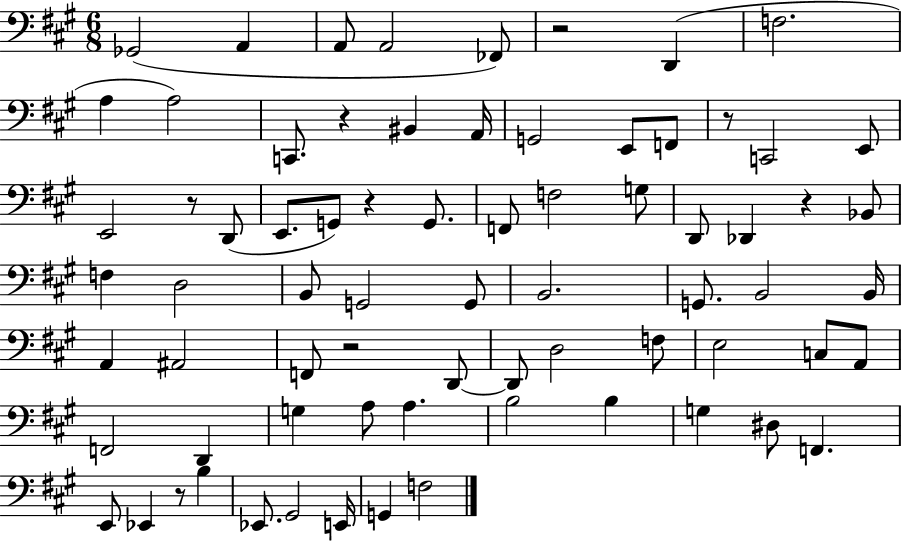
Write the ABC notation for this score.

X:1
T:
M:6/8
L:1/8
K:A clef=bass
(_G,,4 A,,2 | A,, A,,4 _F,,) | z4 (D,,2 | =F,6 |
A,2 A,4) | =C,,3/2 z2 ^B,,2 A,,/2 | =G,,4 E,, =F,, | z =C,,4 E,, |
E,,4 z (D,, | E,,3/2 =G,,) z2 =G,,3/2 | =F,, =F,4 =G, | D,, _D,,2 z2 _B,, |
=F,2 D,4 | B,, =G,,4 =G,, | B,,6 | =G,,3/2 B,,4 B,,/2 |
A,,2 ^A,,4 | =F,, z4 D,,- | D,, D,4 =F, | E,4 =C, A,, |
=F,,4 D,,2 | =G,2 A, A,3 | B,4 B,2 | =G,2 ^D, =F,,3 |
E,, _E,,2 z B,2 | _E,,3/2 G,,4 =E,,/2 | =G,,2 =F,4 |]